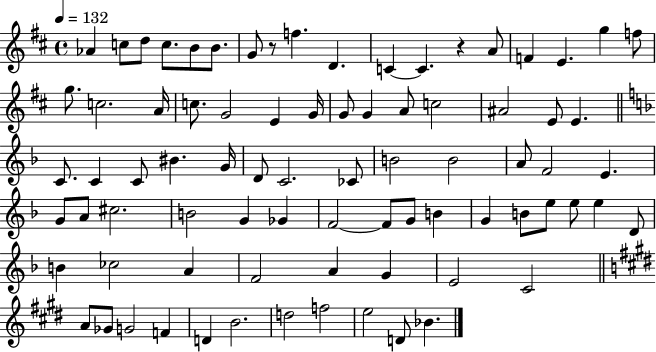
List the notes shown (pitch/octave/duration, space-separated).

Ab4/q C5/e D5/e C5/e. B4/e B4/e. G4/e R/e F5/q. D4/q. C4/q C4/q. R/q A4/e F4/q E4/q. G5/q F5/e G5/e. C5/h. A4/s C5/e. G4/h E4/q G4/s G4/e G4/q A4/e C5/h A#4/h E4/e E4/q. C4/e. C4/q C4/e B#4/q. G4/s D4/e C4/h. Cb4/e B4/h B4/h A4/e F4/h E4/q. G4/e A4/e C#5/h. B4/h G4/q Gb4/q F4/h F4/e G4/e B4/q G4/q B4/e E5/e E5/e E5/q D4/e B4/q Cb5/h A4/q F4/h A4/q G4/q E4/h C4/h A4/e Gb4/e G4/h F4/q D4/q B4/h. D5/h F5/h E5/h D4/e Bb4/q.